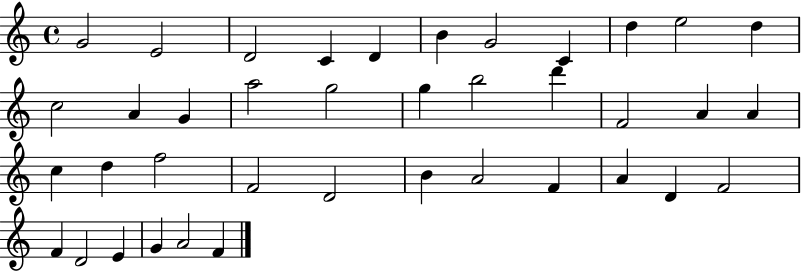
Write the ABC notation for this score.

X:1
T:
M:C
L:1/8
K:C
G4 E4 | D4 C2 D2 | B2 G4 C2 | d2 e4 d2 |
c4 A2 G2 | a4 g4 | g2 b4 d'2 | F4 A2 A2 |
c2 d2 f4 | F4 D4 | B2 A4 F2 | A2 D2 F4 |
F2 D4 E2 | G2 A4 F2 |]